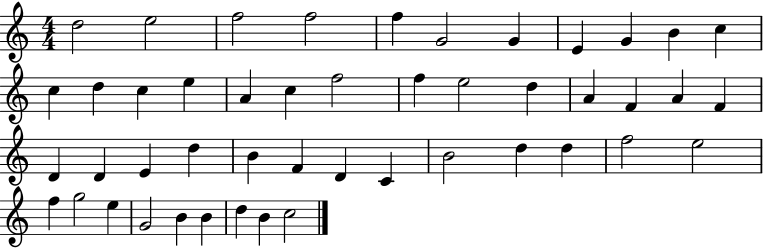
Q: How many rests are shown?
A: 0